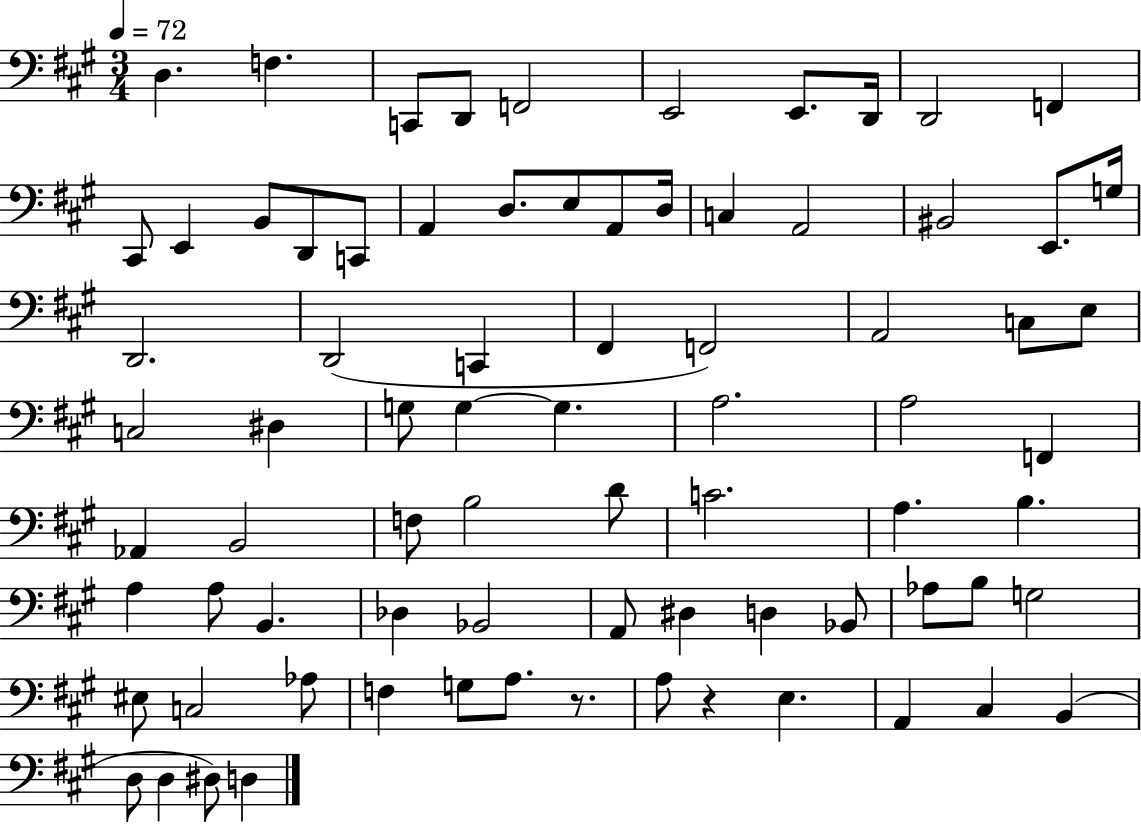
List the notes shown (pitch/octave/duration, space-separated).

D3/q. F3/q. C2/e D2/e F2/h E2/h E2/e. D2/s D2/h F2/q C#2/e E2/q B2/e D2/e C2/e A2/q D3/e. E3/e A2/e D3/s C3/q A2/h B#2/h E2/e. G3/s D2/h. D2/h C2/q F#2/q F2/h A2/h C3/e E3/e C3/h D#3/q G3/e G3/q G3/q. A3/h. A3/h F2/q Ab2/q B2/h F3/e B3/h D4/e C4/h. A3/q. B3/q. A3/q A3/e B2/q. Db3/q Bb2/h A2/e D#3/q D3/q Bb2/e Ab3/e B3/e G3/h E#3/e C3/h Ab3/e F3/q G3/e A3/e. R/e. A3/e R/q E3/q. A2/q C#3/q B2/q D3/e D3/q D#3/e D3/q